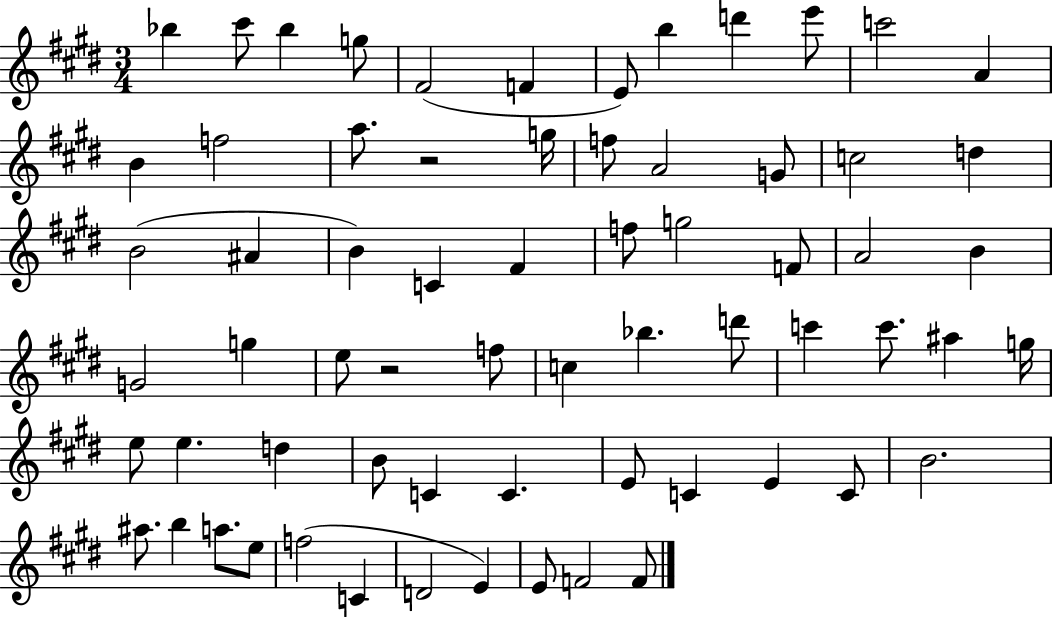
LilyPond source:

{
  \clef treble
  \numericTimeSignature
  \time 3/4
  \key e \major
  bes''4 cis'''8 bes''4 g''8 | fis'2( f'4 | e'8) b''4 d'''4 e'''8 | c'''2 a'4 | \break b'4 f''2 | a''8. r2 g''16 | f''8 a'2 g'8 | c''2 d''4 | \break b'2( ais'4 | b'4) c'4 fis'4 | f''8 g''2 f'8 | a'2 b'4 | \break g'2 g''4 | e''8 r2 f''8 | c''4 bes''4. d'''8 | c'''4 c'''8. ais''4 g''16 | \break e''8 e''4. d''4 | b'8 c'4 c'4. | e'8 c'4 e'4 c'8 | b'2. | \break ais''8. b''4 a''8. e''8 | f''2( c'4 | d'2 e'4) | e'8 f'2 f'8 | \break \bar "|."
}